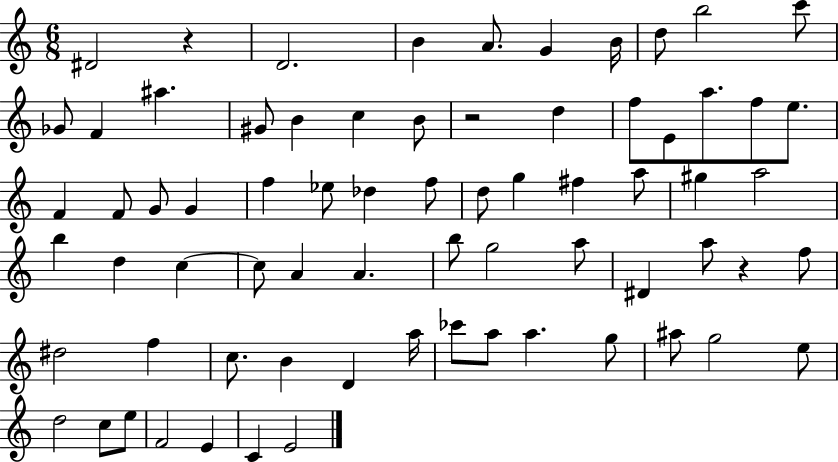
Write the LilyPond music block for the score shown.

{
  \clef treble
  \numericTimeSignature
  \time 6/8
  \key c \major
  dis'2 r4 | d'2. | b'4 a'8. g'4 b'16 | d''8 b''2 c'''8 | \break ges'8 f'4 ais''4. | gis'8 b'4 c''4 b'8 | r2 d''4 | f''8 e'8 a''8. f''8 e''8. | \break f'4 f'8 g'8 g'4 | f''4 ees''8 des''4 f''8 | d''8 g''4 fis''4 a''8 | gis''4 a''2 | \break b''4 d''4 c''4~ | c''8 a'4 a'4. | b''8 g''2 a''8 | dis'4 a''8 r4 f''8 | \break dis''2 f''4 | c''8. b'4 d'4 a''16 | ces'''8 a''8 a''4. g''8 | ais''8 g''2 e''8 | \break d''2 c''8 e''8 | f'2 e'4 | c'4 e'2 | \bar "|."
}